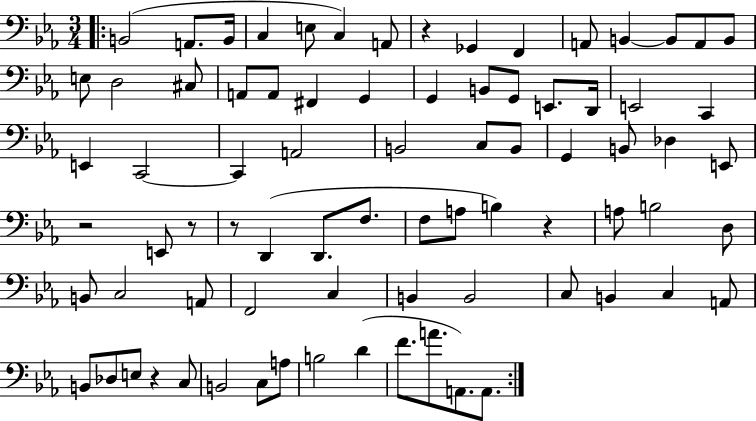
X:1
T:
M:3/4
L:1/8
K:Eb clef=bass
|: (=B,,4 =A,,3/2 =B,,/2 | C,2 =E, C,2) =A,, | z2 _G,,2 F,,2 | =A,, =B,,2- =B,, =A,, =B,, |
=E, D,4 ^C, | =A,, =A,, ^F,,2 G,,2 | G,,2 =B,, G,, =E,,3/2 D,,/2 | =E,,4 C,,2 |
=E,,2 C,,4- | C,,2 =A,,4 | =B,,4 C, =B,, | G,,2 =B,, _D,2 =E,, |
z4 =E,, z | z (D,,2 D,,3/2 F,3/2 | F, =A, =B,2) z2 | =A, =B,4 D, |
=B,, C,4 =A,, | F,,4 C,2 | =B,,2 =B,,4 | C, =B,,2 C,2 =A,, |
=B,, _D, =E, z2 C, | =B,,4 C, =A, | =B,4 (D2 | F3/2 =A3/2 =A,,3/2) =A,,3/2 :|